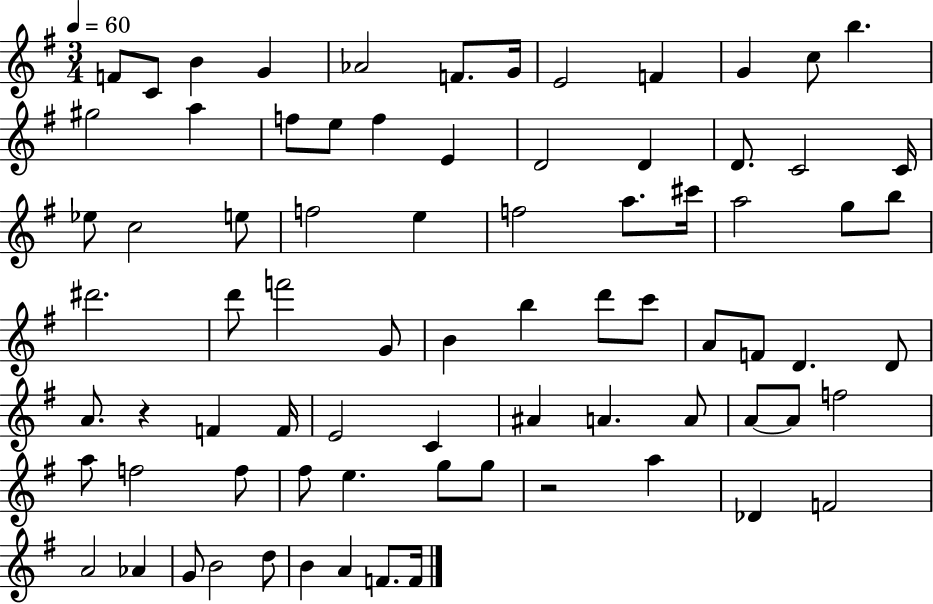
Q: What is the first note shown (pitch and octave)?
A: F4